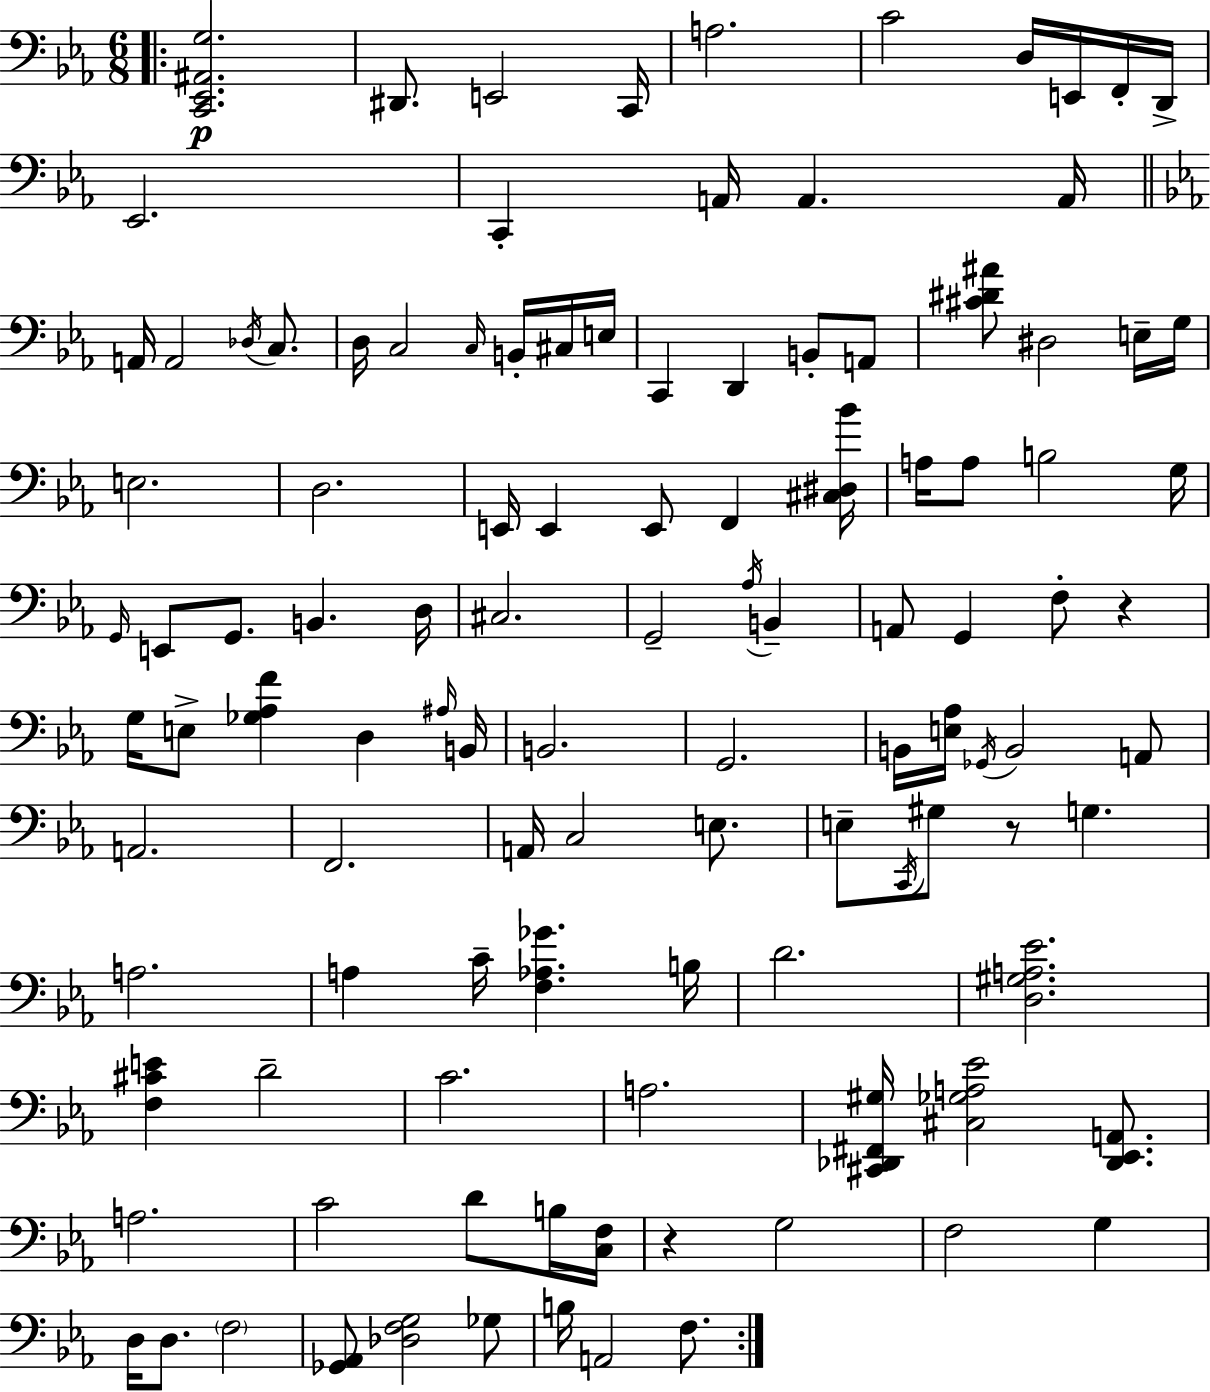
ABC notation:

X:1
T:
M:6/8
L:1/8
K:Cm clef=bass
|: !p![C,,E,,^A,,G,]6 | ^D,,3/2 =E,,4 C,,/2 | =A,6 | C4 D,/2 =E,,/2 .F,,/2 !accent!D,,/2 |
E,,6 | .C,,2 =A,,/2 =A,,3 =A,,/2 ||
K:Cm clef=bass
=A,,/2 =A,,4 {/_D,/2} C,3/2 | D,/2 C,4 {C,/2} .=B,,/2 ^C,/2 =E,/2 | C,,2 D,,2 .=B,, =A,, | [^C^D^A] ^D,4 !tenuto!=E,/2 G,/2 |
=E,6 | D,6 | =E,,/2 =E,,2 =E,, F,,2 [^C,^D,B]/2 | =A,/2 =A, =B,4 G,/2 |
{G,,/2} =E,, G,,3/2 =B,,3 D,/2 | ^C,6 | !tenuto!G,,4 {/A,/2} !tenuto!=B,,2 | =A,, G,,2 .F, z2 |
G,/2 !accent!=E, [_G,A,F]2 D,2 {^A,/2} =B,,/2 | =B,,6 | G,,6 | =B,,/2 [=E,A,]/2 {/_G,,/2} =B,,4 =A,, |
=A,,6 | F,,6 | =A,,/2 C,4 =E,3/2 | !tenuto!=E, {/C,,/2} ^G, z =G,3 |
=A,6 | =A,2 !tenuto!C/2 [F,_A,_G]3 =B,/2 | D6 | [D,^G,=A,E]6 |
[F,^C=E]2 !tenuto!D4 | C6 | =A,6 | [^C,,_D,,^F,,^G,]/2 [^C,_G,=A,E]4 [_D,,E,,=A,,]3/2 |
=A,6 | C4 D =B,/2 [C,F,]/2 | z2 G,4 | F,4 G,2 |
D,/2 D,3/2 F,4 | [_G,,A,,] [_D,F,=G,]4 _G, | =B,/2 =A,,4 F,3/2 :|